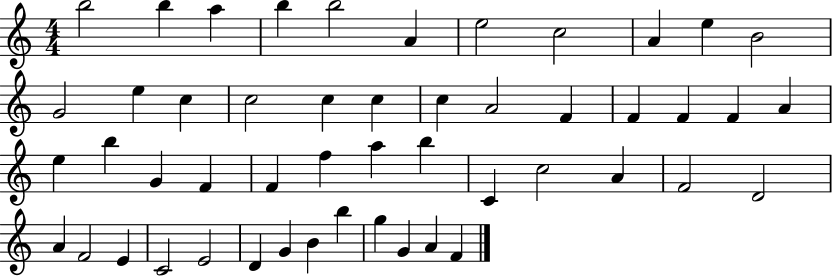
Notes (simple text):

B5/h B5/q A5/q B5/q B5/h A4/q E5/h C5/h A4/q E5/q B4/h G4/h E5/q C5/q C5/h C5/q C5/q C5/q A4/h F4/q F4/q F4/q F4/q A4/q E5/q B5/q G4/q F4/q F4/q F5/q A5/q B5/q C4/q C5/h A4/q F4/h D4/h A4/q F4/h E4/q C4/h E4/h D4/q G4/q B4/q B5/q G5/q G4/q A4/q F4/q